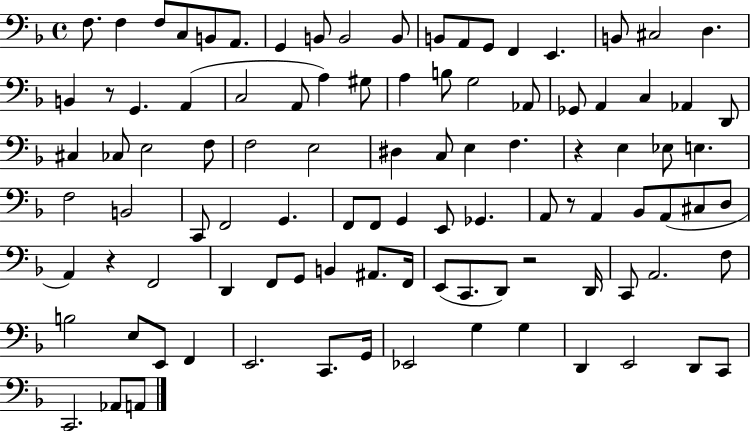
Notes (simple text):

F3/e. F3/q F3/e C3/e B2/e A2/e. G2/q B2/e B2/h B2/e B2/e A2/e G2/e F2/q E2/q. B2/e C#3/h D3/q. B2/q R/e G2/q. A2/q C3/h A2/e A3/q G#3/e A3/q B3/e G3/h Ab2/e Gb2/e A2/q C3/q Ab2/q D2/e C#3/q Cb3/e E3/h F3/e F3/h E3/h D#3/q C3/e E3/q F3/q. R/q E3/q Eb3/e E3/q. F3/h B2/h C2/e F2/h G2/q. F2/e F2/e G2/q E2/e Gb2/q. A2/e R/e A2/q Bb2/e A2/e C#3/e D3/e A2/q R/q F2/h D2/q F2/e G2/e B2/q A#2/e. F2/s E2/e C2/e. D2/e R/h D2/s C2/e A2/h. F3/e B3/h E3/e E2/e F2/q E2/h. C2/e. G2/s Eb2/h G3/q G3/q D2/q E2/h D2/e C2/e C2/h. Ab2/e A2/e